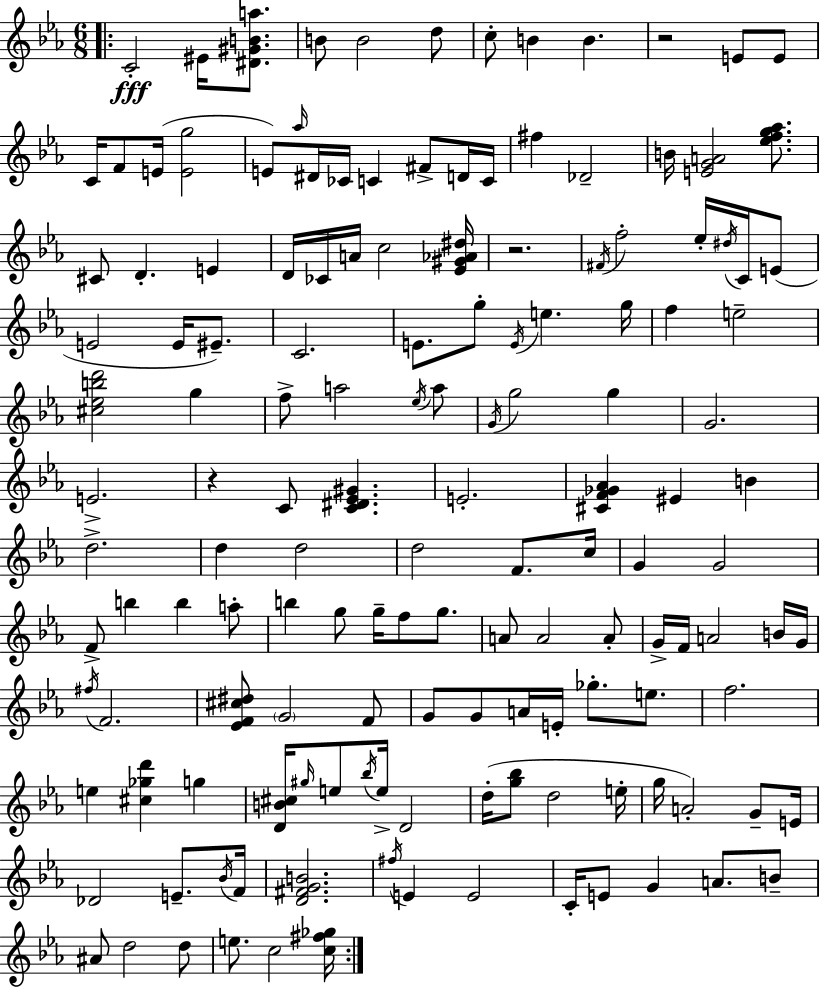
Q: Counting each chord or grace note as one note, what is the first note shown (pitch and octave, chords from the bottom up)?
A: C4